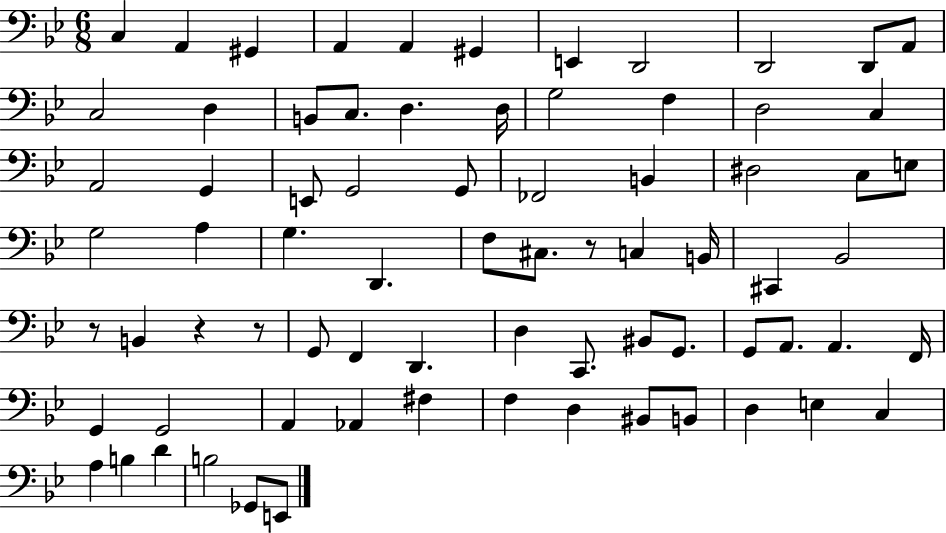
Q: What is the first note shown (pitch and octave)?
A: C3